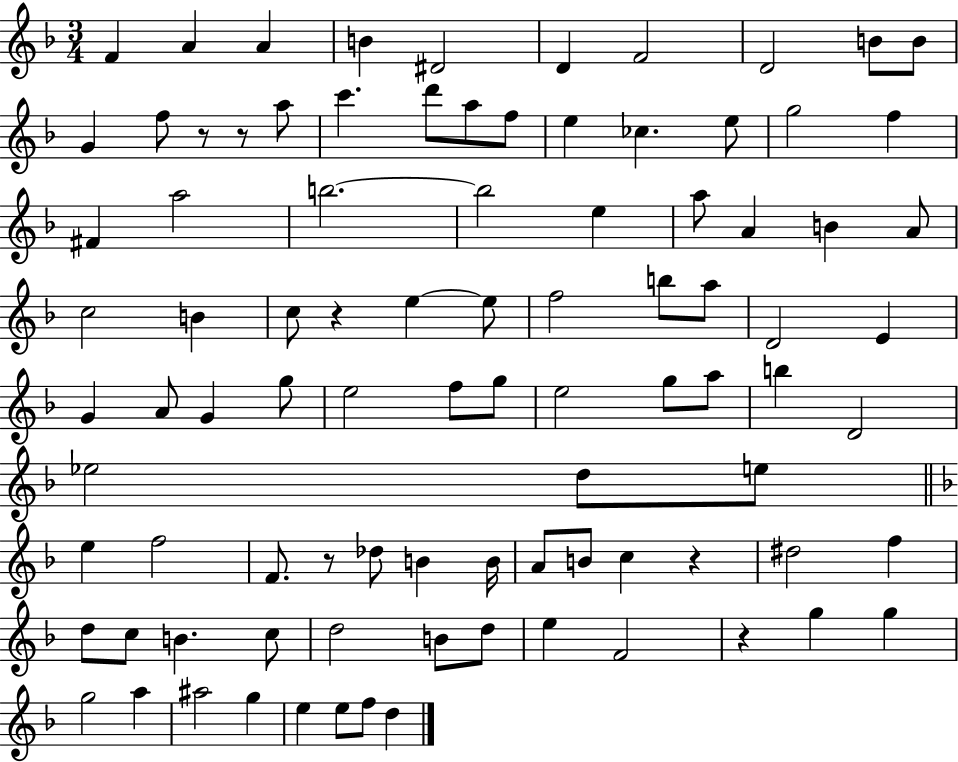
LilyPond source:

{
  \clef treble
  \numericTimeSignature
  \time 3/4
  \key f \major
  f'4 a'4 a'4 | b'4 dis'2 | d'4 f'2 | d'2 b'8 b'8 | \break g'4 f''8 r8 r8 a''8 | c'''4. d'''8 a''8 f''8 | e''4 ces''4. e''8 | g''2 f''4 | \break fis'4 a''2 | b''2.~ | b''2 e''4 | a''8 a'4 b'4 a'8 | \break c''2 b'4 | c''8 r4 e''4~ e''8 | f''2 b''8 a''8 | d'2 e'4 | \break g'4 a'8 g'4 g''8 | e''2 f''8 g''8 | e''2 g''8 a''8 | b''4 d'2 | \break ees''2 d''8 e''8 | \bar "||" \break \key f \major e''4 f''2 | f'8. r8 des''8 b'4 b'16 | a'8 b'8 c''4 r4 | dis''2 f''4 | \break d''8 c''8 b'4. c''8 | d''2 b'8 d''8 | e''4 f'2 | r4 g''4 g''4 | \break g''2 a''4 | ais''2 g''4 | e''4 e''8 f''8 d''4 | \bar "|."
}